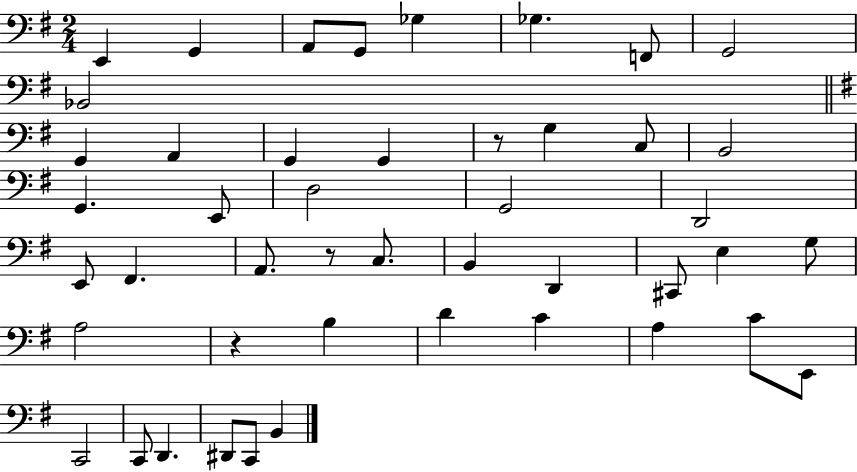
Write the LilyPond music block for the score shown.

{
  \clef bass
  \numericTimeSignature
  \time 2/4
  \key g \major
  e,4 g,4 | a,8 g,8 ges4 | ges4. f,8 | g,2 | \break bes,2 | \bar "||" \break \key g \major g,4 a,4 | g,4 g,4 | r8 g4 c8 | b,2 | \break g,4. e,8 | d2 | g,2 | d,2 | \break e,8 fis,4. | a,8. r8 c8. | b,4 d,4 | cis,8 e4 g8 | \break a2 | r4 b4 | d'4 c'4 | a4 c'8 e,8 | \break c,2 | c,8 d,4. | dis,8 c,8 b,4 | \bar "|."
}